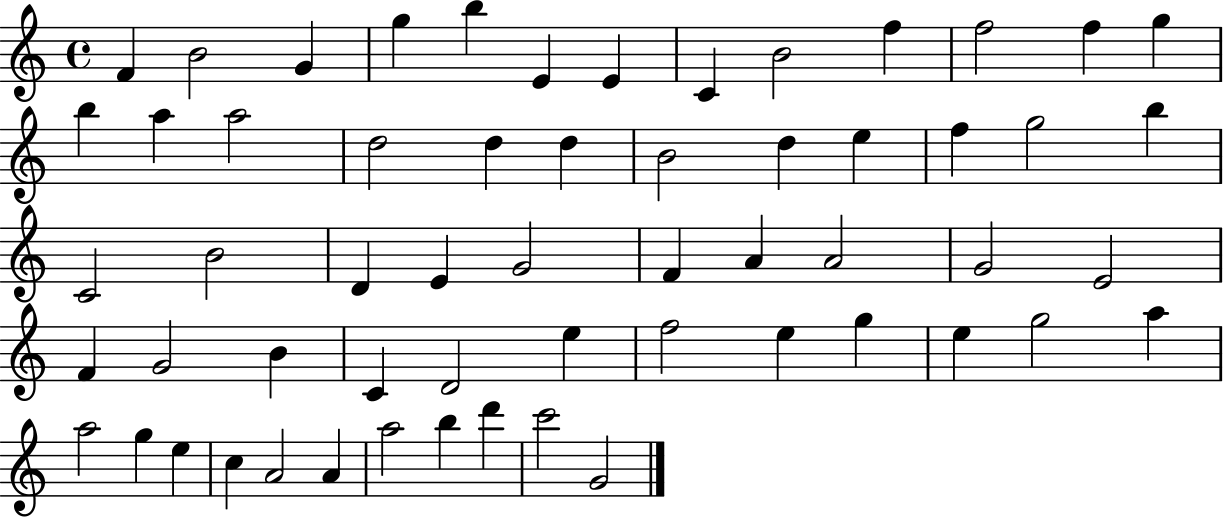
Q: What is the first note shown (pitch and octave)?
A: F4